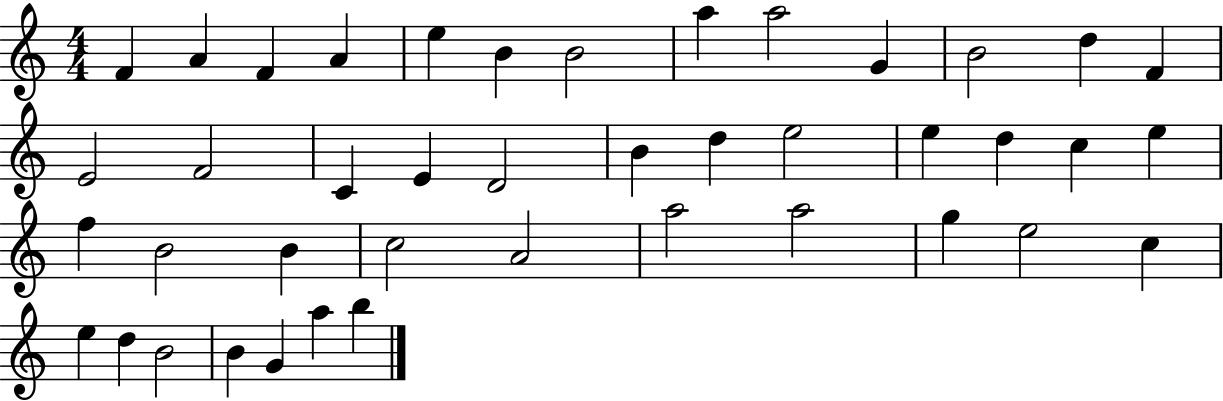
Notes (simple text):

F4/q A4/q F4/q A4/q E5/q B4/q B4/h A5/q A5/h G4/q B4/h D5/q F4/q E4/h F4/h C4/q E4/q D4/h B4/q D5/q E5/h E5/q D5/q C5/q E5/q F5/q B4/h B4/q C5/h A4/h A5/h A5/h G5/q E5/h C5/q E5/q D5/q B4/h B4/q G4/q A5/q B5/q